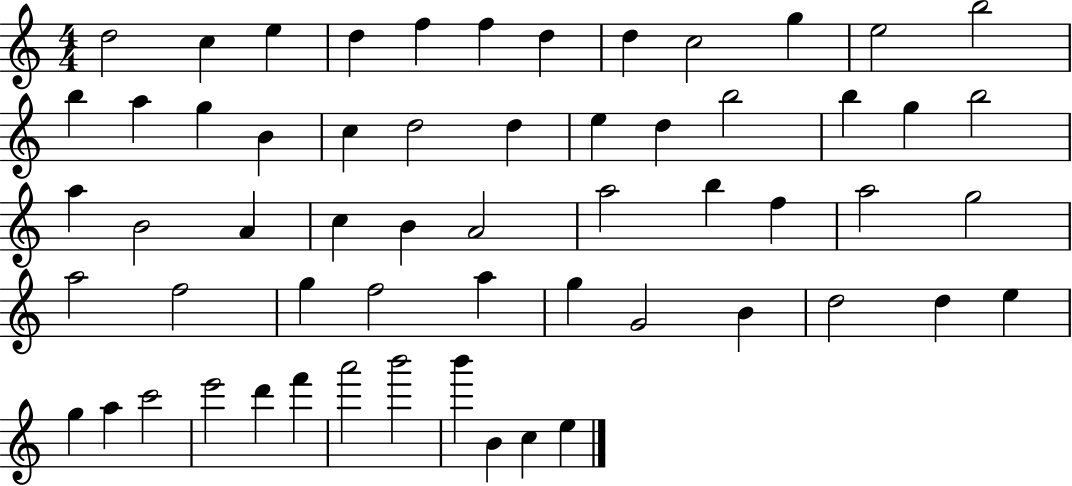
{
  \clef treble
  \numericTimeSignature
  \time 4/4
  \key c \major
  d''2 c''4 e''4 | d''4 f''4 f''4 d''4 | d''4 c''2 g''4 | e''2 b''2 | \break b''4 a''4 g''4 b'4 | c''4 d''2 d''4 | e''4 d''4 b''2 | b''4 g''4 b''2 | \break a''4 b'2 a'4 | c''4 b'4 a'2 | a''2 b''4 f''4 | a''2 g''2 | \break a''2 f''2 | g''4 f''2 a''4 | g''4 g'2 b'4 | d''2 d''4 e''4 | \break g''4 a''4 c'''2 | e'''2 d'''4 f'''4 | a'''2 b'''2 | b'''4 b'4 c''4 e''4 | \break \bar "|."
}